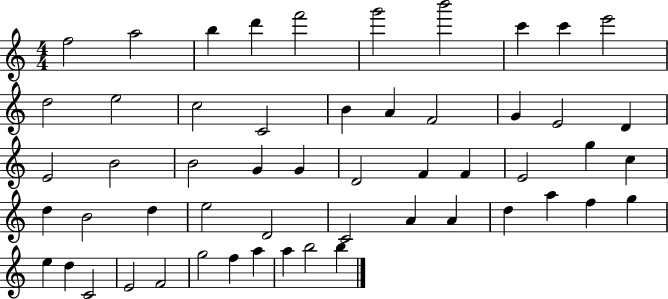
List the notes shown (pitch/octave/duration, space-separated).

F5/h A5/h B5/q D6/q F6/h G6/h B6/h C6/q C6/q E6/h D5/h E5/h C5/h C4/h B4/q A4/q F4/h G4/q E4/h D4/q E4/h B4/h B4/h G4/q G4/q D4/h F4/q F4/q E4/h G5/q C5/q D5/q B4/h D5/q E5/h D4/h C4/h A4/q A4/q D5/q A5/q F5/q G5/q E5/q D5/q C4/h E4/h F4/h G5/h F5/q A5/q A5/q B5/h B5/q